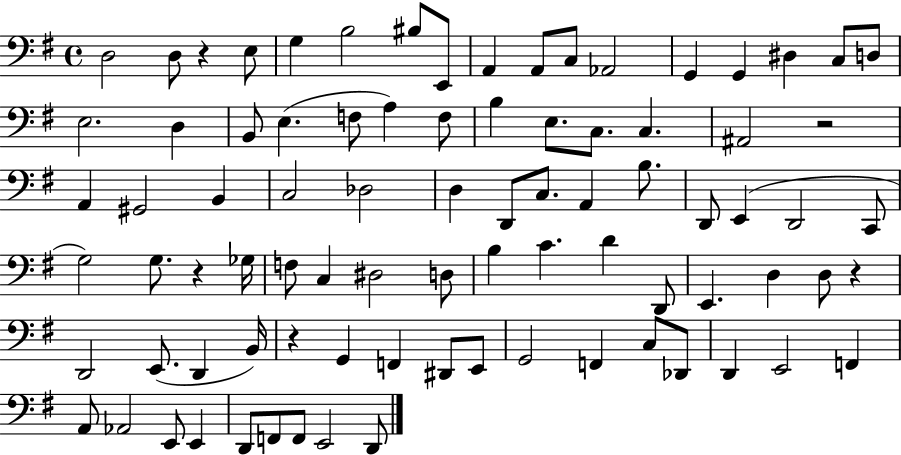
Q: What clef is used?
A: bass